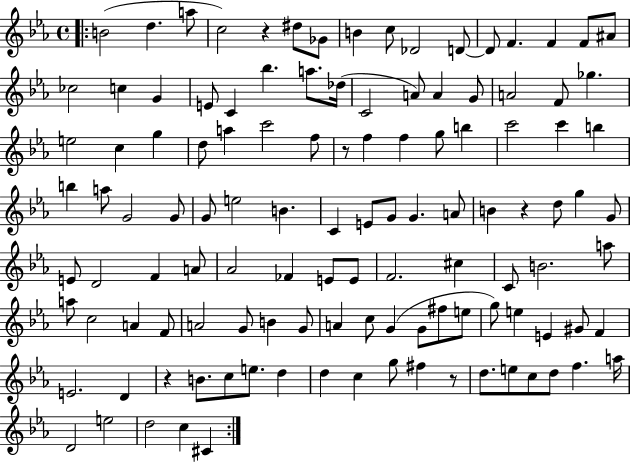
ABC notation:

X:1
T:
M:C
L:1/8
K:Eb
|: (=B4 d3 =a | c4) z2 ^d _G | =B2 c _D4 =D- | D F3 F2 F ^A |
_c4 =c2 G2 | =E C2 b3 =a3/2 (_d/2 | C4 =A) =A2 G | =A4 F _g3 |
=e4 c2 g2 | d =a2 c'4 f | z f2 f2 g =b2 | c'4 c'2 =b2 |
=b2 =a G4 G | G =e4 =B3 | C2 =E G G3 =A | =B2 z2 d g2 G |
=E D4 F2 =A | A4 _F2 =E =E | F6 ^c2 | C =B6 =a |
=a c4 =A2 F | =A4 G =B2 G | =A2 c (G2 G ^f =e | g) =e2 =E2 ^G F2 |
=E6 D2 | z2 =B3/2 c =e3/2 d2 | d2 c2 g ^f2 z | d3/2 =e c d f3 =a/2 |
D4 =e4 | d4 c2 ^C2 :|